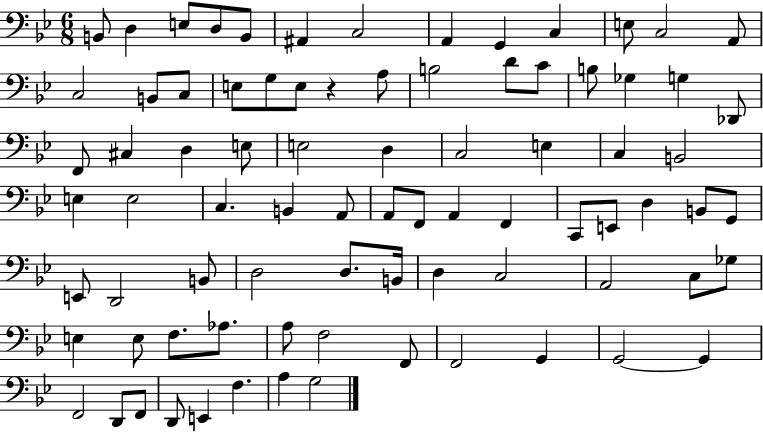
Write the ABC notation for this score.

X:1
T:
M:6/8
L:1/8
K:Bb clef=bass
=B,, D,2 =E, D, =B,, | ^A,,2 C,4 | A,,2 G,,2 C,2 | =E, C,4 A,, |
C,4 =B,, C, | =E, G, =E, z2 A, | =B,4 D C | =B, _G,2 =G,2 _D,, |
F,, ^C,2 D,2 =E, | =E,4 D,2 | C,4 =E,2 | C,2 =B,,4 |
=E,2 =E,4 | C,3 =B,,2 A,, | A,, F,, A,,2 F,,2 | C,, =E,, D,2 =B,, G,, |
=E,, D,,4 =B,, | D,4 D,3/2 =B,,/2 | D,2 C,4 | A,,4 C, _G, |
=E,2 =E, F,3/2 _A,3/2 | A, F,4 F,, | F,,4 G,,2 | G,,4- G,,2 |
F,,4 D,, F,, | D,, =E,,2 F,3 | A,2 G,4 |]